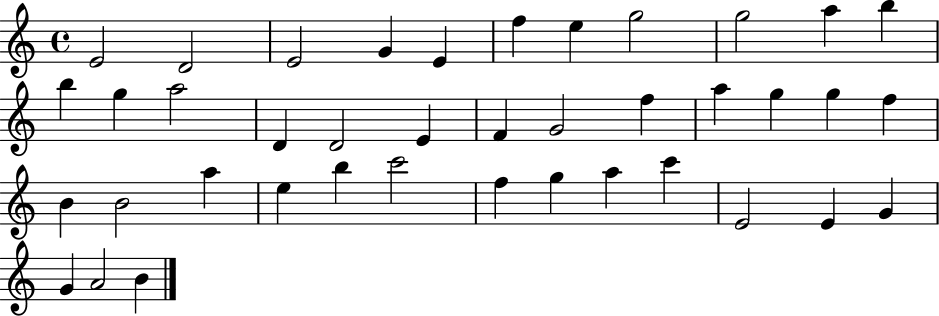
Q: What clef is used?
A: treble